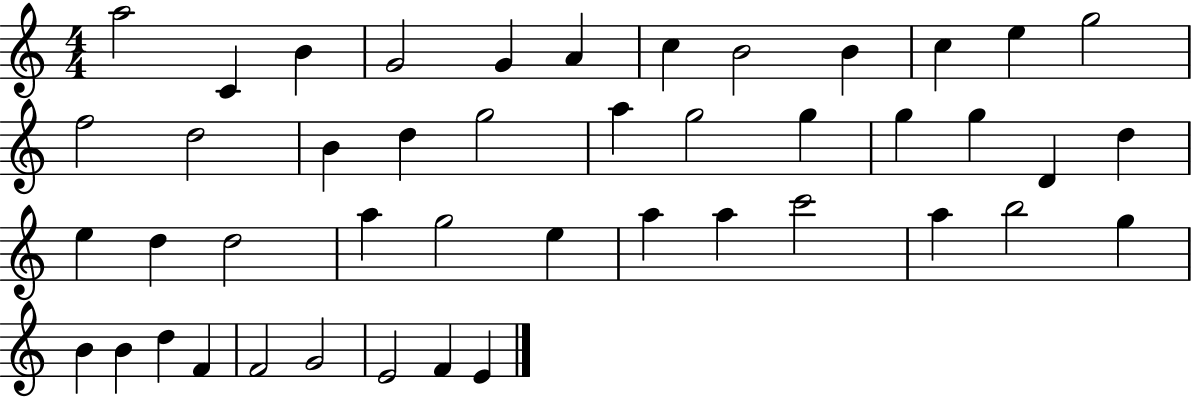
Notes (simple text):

A5/h C4/q B4/q G4/h G4/q A4/q C5/q B4/h B4/q C5/q E5/q G5/h F5/h D5/h B4/q D5/q G5/h A5/q G5/h G5/q G5/q G5/q D4/q D5/q E5/q D5/q D5/h A5/q G5/h E5/q A5/q A5/q C6/h A5/q B5/h G5/q B4/q B4/q D5/q F4/q F4/h G4/h E4/h F4/q E4/q